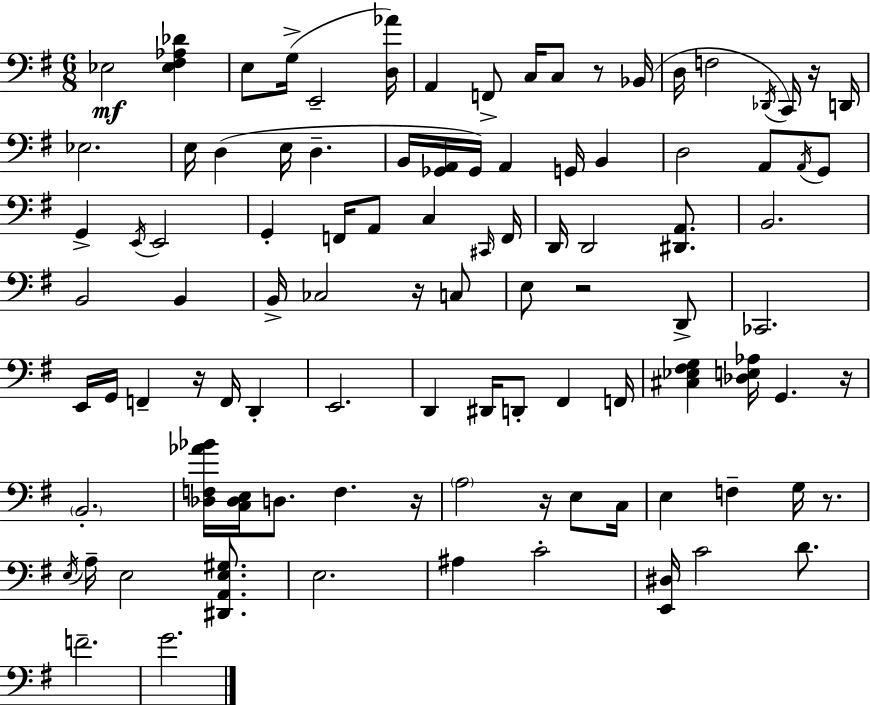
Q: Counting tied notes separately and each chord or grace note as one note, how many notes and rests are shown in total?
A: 98